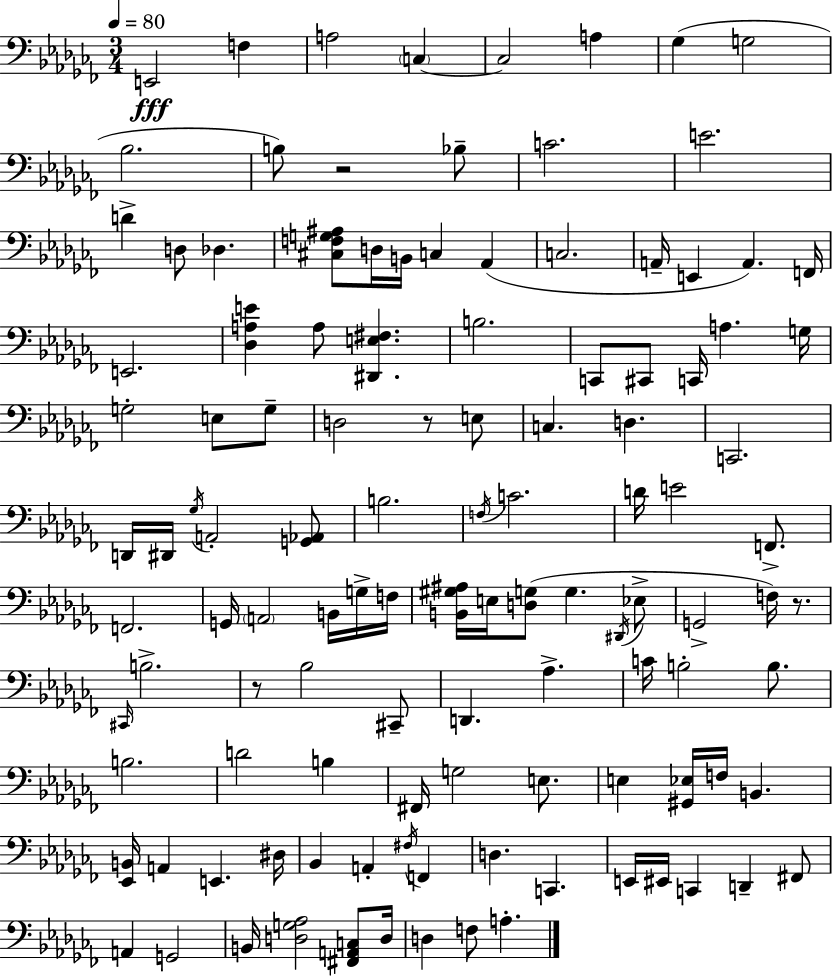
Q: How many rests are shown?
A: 4